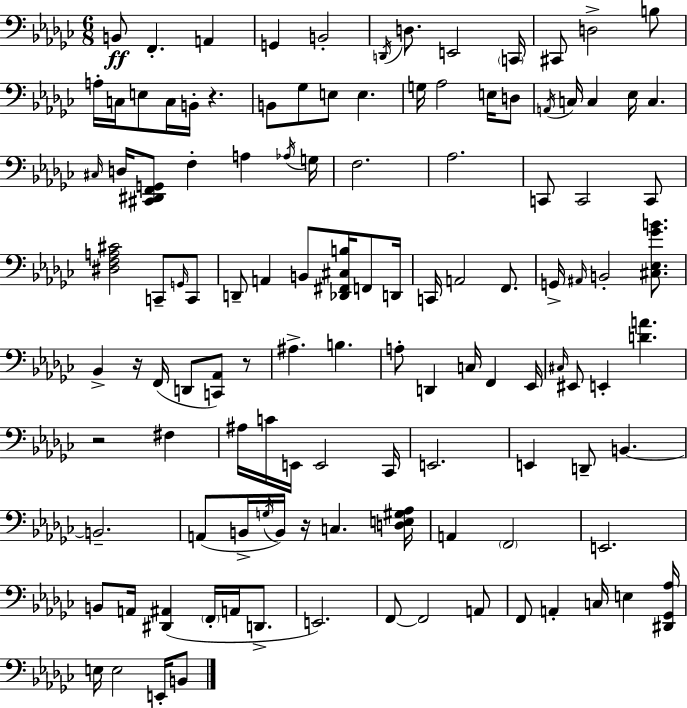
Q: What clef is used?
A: bass